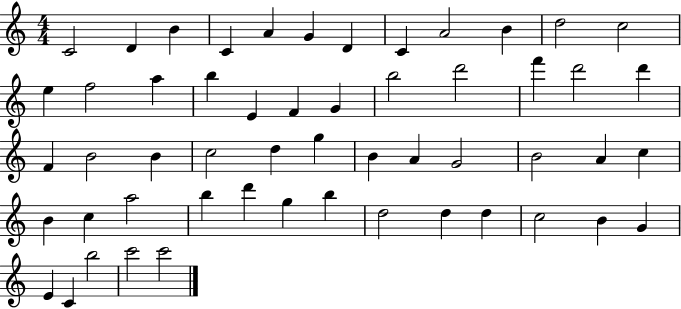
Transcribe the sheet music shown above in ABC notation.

X:1
T:
M:4/4
L:1/8
K:C
C4 D2 B2 | C2 A2 G2 D2 | C2 A4 B2 | d4 c4 |
e2 f4 a2 | b2 E2 F2 G2 | b4 d'4 | f'2 d'4 d'2 |
F2 B4 B2 | c4 d2 g2 | B2 A2 G4 | B4 A2 c2 |
B2 c2 a4 | b2 d'2 g2 b2 | d4 d2 d2 | c4 B2 G2 |
E2 C2 b4 | c'4 c'4 |]